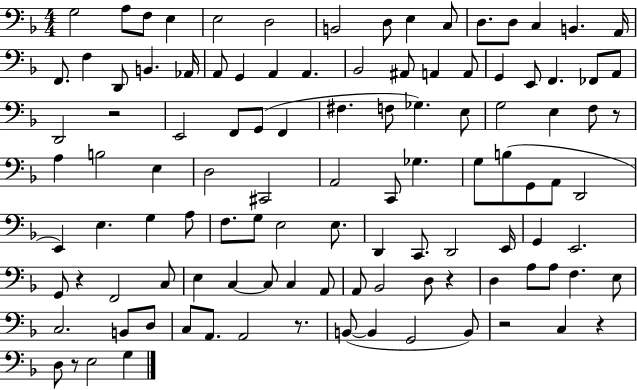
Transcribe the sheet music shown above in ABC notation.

X:1
T:
M:4/4
L:1/8
K:F clef=bass
G,4 A, F, E,2 | E,4 D,4 | =B,,4 D, E,2 C, | D,3/2 D, C,2 =B,,3 A,,/2 |
F,,3/2 F,2 D,, =B,,3 _A,,/2 | A,, G,,2 A,,2 A,,3 | B,,4 ^A,, =A,,2 =A,, | G,,2 E,, F,,3 _F,, A,, |
D,,4 z4 | E,,4 F,, (G,, F,,2 | ^F,3 =F, _G,3) E, | G,4 E,2 F, z |
A,2 =B,4 E,2 | D,4 ^C,,4 | A,,4 C,, _G,3 | G, (=B, G,, A,, D,,4 |
E,,2) E,3 G,2 A, | F,3/2 G, E,4 E,3/2 | D,,2 C,,3/2 D,,4 E,,/2 | G,,2 E,,6 |
G,, z2 F,,4 C, | E,2 C,2- C, C,2 A,, | A,, B,,4 D, z2 | D,2 A, A, F,3 E, |
C,6 =B,, D, | C, A,,3/2 A,,4 z3/2 | (=B,,- =B,,2 G,,4 =B,,) | z4 C,2 z2 |
D, z E,4 G,2 |]